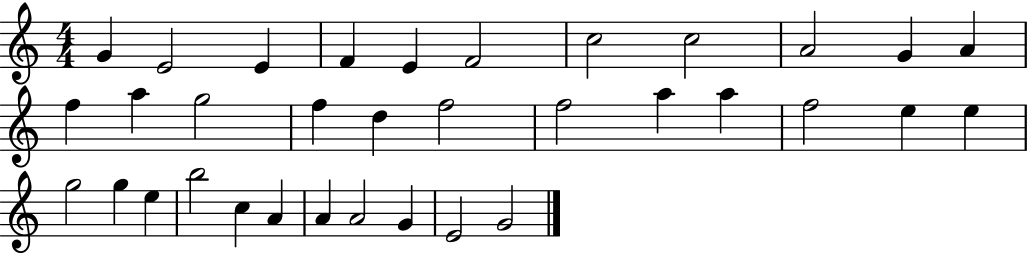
G4/q E4/h E4/q F4/q E4/q F4/h C5/h C5/h A4/h G4/q A4/q F5/q A5/q G5/h F5/q D5/q F5/h F5/h A5/q A5/q F5/h E5/q E5/q G5/h G5/q E5/q B5/h C5/q A4/q A4/q A4/h G4/q E4/h G4/h